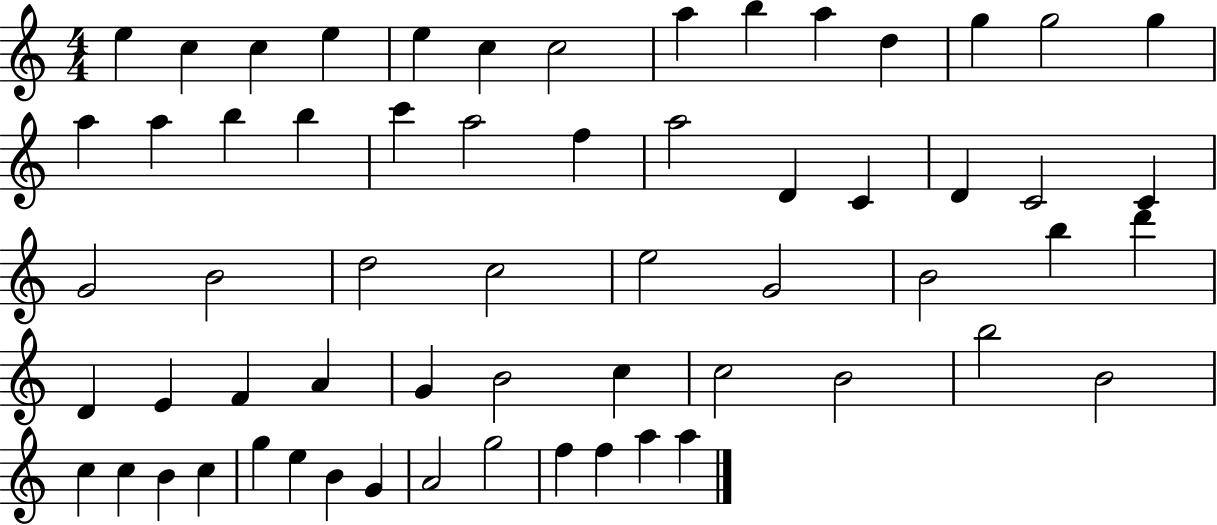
X:1
T:
M:4/4
L:1/8
K:C
e2 c2 c2 e2 | e2 c2 c4 | a2 b2 a2 d2 | g2 g4 g2 |
a2 a2 b2 b2 | c'2 a4 f2 | a4 D2 C2 | D2 C4 C2 |
G4 B4 | d4 c4 | e4 G4 | B4 b2 d'2 |
D2 E2 F2 A2 | G2 B4 c2 | c4 B4 | b4 B4 |
c2 c2 B2 c2 | g2 e2 B2 G2 | A4 g4 | f2 f2 a2 a2 |]